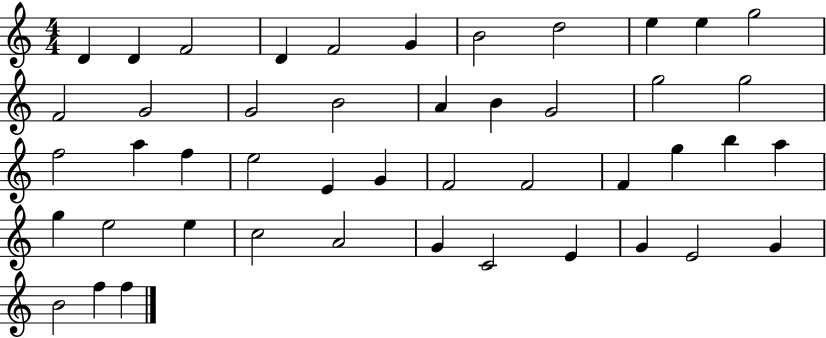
X:1
T:
M:4/4
L:1/8
K:C
D2 D2 F4 | D2 F4 G2 | B4 d4 | e2 e2 g4 |
F4 G4 | G4 B4 | A2 B2 G4 | g4 g4 |
f4 a2 f2 | e4 E2 G2 | F4 F4 | F2 g2 b2 a2 |
g2 e4 e2 | c4 A4 | G2 C4 E2 | G2 E4 G2 |
B4 f2 f2 |]